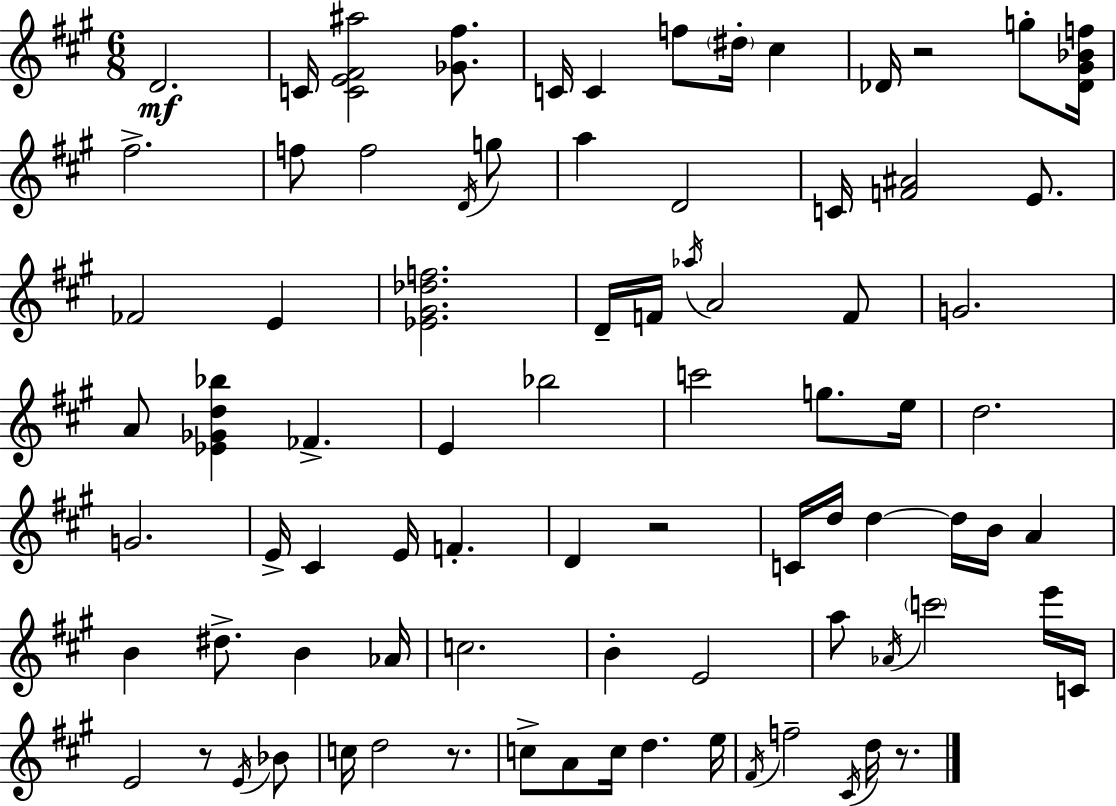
{
  \clef treble
  \numericTimeSignature
  \time 6/8
  \key a \major
  d'2.\mf | c'16 <c' e' fis' ais''>2 <ges' fis''>8. | c'16 c'4 f''8 \parenthesize dis''16-. cis''4 | des'16 r2 g''8-. <des' gis' bes' f''>16 | \break fis''2.-> | f''8 f''2 \acciaccatura { d'16 } g''8 | a''4 d'2 | c'16 <f' ais'>2 e'8. | \break fes'2 e'4 | <ees' gis' des'' f''>2. | d'16-- f'16 \acciaccatura { aes''16 } a'2 f'8 | g'2. | \break a'8 <ees' ges' d'' bes''>4 fes'4.-> | e'4 bes''2 | c'''2 g''8. e''16 | d''2. | \break g'2. | e'16-> cis'4 e'16 f'4.-. | d'4 r2 | c'16 d''16 d''4~ d''16 b'16 a'4 | \break b'4 dis''8.-> b'4 aes'16 | c''2. | b'4-. e'2 | a''8 \acciaccatura { aes'16 } \parenthesize c'''2 e'''16 c'16 | \break e'2 r8 \acciaccatura { e'16 } bes'8 | c''16 d''2 r8. | c''8-> a'8 c''16 d''4. e''16 | \acciaccatura { fis'16 } f''2-- \acciaccatura { cis'16 } d''16 r8. | \break \bar "|."
}